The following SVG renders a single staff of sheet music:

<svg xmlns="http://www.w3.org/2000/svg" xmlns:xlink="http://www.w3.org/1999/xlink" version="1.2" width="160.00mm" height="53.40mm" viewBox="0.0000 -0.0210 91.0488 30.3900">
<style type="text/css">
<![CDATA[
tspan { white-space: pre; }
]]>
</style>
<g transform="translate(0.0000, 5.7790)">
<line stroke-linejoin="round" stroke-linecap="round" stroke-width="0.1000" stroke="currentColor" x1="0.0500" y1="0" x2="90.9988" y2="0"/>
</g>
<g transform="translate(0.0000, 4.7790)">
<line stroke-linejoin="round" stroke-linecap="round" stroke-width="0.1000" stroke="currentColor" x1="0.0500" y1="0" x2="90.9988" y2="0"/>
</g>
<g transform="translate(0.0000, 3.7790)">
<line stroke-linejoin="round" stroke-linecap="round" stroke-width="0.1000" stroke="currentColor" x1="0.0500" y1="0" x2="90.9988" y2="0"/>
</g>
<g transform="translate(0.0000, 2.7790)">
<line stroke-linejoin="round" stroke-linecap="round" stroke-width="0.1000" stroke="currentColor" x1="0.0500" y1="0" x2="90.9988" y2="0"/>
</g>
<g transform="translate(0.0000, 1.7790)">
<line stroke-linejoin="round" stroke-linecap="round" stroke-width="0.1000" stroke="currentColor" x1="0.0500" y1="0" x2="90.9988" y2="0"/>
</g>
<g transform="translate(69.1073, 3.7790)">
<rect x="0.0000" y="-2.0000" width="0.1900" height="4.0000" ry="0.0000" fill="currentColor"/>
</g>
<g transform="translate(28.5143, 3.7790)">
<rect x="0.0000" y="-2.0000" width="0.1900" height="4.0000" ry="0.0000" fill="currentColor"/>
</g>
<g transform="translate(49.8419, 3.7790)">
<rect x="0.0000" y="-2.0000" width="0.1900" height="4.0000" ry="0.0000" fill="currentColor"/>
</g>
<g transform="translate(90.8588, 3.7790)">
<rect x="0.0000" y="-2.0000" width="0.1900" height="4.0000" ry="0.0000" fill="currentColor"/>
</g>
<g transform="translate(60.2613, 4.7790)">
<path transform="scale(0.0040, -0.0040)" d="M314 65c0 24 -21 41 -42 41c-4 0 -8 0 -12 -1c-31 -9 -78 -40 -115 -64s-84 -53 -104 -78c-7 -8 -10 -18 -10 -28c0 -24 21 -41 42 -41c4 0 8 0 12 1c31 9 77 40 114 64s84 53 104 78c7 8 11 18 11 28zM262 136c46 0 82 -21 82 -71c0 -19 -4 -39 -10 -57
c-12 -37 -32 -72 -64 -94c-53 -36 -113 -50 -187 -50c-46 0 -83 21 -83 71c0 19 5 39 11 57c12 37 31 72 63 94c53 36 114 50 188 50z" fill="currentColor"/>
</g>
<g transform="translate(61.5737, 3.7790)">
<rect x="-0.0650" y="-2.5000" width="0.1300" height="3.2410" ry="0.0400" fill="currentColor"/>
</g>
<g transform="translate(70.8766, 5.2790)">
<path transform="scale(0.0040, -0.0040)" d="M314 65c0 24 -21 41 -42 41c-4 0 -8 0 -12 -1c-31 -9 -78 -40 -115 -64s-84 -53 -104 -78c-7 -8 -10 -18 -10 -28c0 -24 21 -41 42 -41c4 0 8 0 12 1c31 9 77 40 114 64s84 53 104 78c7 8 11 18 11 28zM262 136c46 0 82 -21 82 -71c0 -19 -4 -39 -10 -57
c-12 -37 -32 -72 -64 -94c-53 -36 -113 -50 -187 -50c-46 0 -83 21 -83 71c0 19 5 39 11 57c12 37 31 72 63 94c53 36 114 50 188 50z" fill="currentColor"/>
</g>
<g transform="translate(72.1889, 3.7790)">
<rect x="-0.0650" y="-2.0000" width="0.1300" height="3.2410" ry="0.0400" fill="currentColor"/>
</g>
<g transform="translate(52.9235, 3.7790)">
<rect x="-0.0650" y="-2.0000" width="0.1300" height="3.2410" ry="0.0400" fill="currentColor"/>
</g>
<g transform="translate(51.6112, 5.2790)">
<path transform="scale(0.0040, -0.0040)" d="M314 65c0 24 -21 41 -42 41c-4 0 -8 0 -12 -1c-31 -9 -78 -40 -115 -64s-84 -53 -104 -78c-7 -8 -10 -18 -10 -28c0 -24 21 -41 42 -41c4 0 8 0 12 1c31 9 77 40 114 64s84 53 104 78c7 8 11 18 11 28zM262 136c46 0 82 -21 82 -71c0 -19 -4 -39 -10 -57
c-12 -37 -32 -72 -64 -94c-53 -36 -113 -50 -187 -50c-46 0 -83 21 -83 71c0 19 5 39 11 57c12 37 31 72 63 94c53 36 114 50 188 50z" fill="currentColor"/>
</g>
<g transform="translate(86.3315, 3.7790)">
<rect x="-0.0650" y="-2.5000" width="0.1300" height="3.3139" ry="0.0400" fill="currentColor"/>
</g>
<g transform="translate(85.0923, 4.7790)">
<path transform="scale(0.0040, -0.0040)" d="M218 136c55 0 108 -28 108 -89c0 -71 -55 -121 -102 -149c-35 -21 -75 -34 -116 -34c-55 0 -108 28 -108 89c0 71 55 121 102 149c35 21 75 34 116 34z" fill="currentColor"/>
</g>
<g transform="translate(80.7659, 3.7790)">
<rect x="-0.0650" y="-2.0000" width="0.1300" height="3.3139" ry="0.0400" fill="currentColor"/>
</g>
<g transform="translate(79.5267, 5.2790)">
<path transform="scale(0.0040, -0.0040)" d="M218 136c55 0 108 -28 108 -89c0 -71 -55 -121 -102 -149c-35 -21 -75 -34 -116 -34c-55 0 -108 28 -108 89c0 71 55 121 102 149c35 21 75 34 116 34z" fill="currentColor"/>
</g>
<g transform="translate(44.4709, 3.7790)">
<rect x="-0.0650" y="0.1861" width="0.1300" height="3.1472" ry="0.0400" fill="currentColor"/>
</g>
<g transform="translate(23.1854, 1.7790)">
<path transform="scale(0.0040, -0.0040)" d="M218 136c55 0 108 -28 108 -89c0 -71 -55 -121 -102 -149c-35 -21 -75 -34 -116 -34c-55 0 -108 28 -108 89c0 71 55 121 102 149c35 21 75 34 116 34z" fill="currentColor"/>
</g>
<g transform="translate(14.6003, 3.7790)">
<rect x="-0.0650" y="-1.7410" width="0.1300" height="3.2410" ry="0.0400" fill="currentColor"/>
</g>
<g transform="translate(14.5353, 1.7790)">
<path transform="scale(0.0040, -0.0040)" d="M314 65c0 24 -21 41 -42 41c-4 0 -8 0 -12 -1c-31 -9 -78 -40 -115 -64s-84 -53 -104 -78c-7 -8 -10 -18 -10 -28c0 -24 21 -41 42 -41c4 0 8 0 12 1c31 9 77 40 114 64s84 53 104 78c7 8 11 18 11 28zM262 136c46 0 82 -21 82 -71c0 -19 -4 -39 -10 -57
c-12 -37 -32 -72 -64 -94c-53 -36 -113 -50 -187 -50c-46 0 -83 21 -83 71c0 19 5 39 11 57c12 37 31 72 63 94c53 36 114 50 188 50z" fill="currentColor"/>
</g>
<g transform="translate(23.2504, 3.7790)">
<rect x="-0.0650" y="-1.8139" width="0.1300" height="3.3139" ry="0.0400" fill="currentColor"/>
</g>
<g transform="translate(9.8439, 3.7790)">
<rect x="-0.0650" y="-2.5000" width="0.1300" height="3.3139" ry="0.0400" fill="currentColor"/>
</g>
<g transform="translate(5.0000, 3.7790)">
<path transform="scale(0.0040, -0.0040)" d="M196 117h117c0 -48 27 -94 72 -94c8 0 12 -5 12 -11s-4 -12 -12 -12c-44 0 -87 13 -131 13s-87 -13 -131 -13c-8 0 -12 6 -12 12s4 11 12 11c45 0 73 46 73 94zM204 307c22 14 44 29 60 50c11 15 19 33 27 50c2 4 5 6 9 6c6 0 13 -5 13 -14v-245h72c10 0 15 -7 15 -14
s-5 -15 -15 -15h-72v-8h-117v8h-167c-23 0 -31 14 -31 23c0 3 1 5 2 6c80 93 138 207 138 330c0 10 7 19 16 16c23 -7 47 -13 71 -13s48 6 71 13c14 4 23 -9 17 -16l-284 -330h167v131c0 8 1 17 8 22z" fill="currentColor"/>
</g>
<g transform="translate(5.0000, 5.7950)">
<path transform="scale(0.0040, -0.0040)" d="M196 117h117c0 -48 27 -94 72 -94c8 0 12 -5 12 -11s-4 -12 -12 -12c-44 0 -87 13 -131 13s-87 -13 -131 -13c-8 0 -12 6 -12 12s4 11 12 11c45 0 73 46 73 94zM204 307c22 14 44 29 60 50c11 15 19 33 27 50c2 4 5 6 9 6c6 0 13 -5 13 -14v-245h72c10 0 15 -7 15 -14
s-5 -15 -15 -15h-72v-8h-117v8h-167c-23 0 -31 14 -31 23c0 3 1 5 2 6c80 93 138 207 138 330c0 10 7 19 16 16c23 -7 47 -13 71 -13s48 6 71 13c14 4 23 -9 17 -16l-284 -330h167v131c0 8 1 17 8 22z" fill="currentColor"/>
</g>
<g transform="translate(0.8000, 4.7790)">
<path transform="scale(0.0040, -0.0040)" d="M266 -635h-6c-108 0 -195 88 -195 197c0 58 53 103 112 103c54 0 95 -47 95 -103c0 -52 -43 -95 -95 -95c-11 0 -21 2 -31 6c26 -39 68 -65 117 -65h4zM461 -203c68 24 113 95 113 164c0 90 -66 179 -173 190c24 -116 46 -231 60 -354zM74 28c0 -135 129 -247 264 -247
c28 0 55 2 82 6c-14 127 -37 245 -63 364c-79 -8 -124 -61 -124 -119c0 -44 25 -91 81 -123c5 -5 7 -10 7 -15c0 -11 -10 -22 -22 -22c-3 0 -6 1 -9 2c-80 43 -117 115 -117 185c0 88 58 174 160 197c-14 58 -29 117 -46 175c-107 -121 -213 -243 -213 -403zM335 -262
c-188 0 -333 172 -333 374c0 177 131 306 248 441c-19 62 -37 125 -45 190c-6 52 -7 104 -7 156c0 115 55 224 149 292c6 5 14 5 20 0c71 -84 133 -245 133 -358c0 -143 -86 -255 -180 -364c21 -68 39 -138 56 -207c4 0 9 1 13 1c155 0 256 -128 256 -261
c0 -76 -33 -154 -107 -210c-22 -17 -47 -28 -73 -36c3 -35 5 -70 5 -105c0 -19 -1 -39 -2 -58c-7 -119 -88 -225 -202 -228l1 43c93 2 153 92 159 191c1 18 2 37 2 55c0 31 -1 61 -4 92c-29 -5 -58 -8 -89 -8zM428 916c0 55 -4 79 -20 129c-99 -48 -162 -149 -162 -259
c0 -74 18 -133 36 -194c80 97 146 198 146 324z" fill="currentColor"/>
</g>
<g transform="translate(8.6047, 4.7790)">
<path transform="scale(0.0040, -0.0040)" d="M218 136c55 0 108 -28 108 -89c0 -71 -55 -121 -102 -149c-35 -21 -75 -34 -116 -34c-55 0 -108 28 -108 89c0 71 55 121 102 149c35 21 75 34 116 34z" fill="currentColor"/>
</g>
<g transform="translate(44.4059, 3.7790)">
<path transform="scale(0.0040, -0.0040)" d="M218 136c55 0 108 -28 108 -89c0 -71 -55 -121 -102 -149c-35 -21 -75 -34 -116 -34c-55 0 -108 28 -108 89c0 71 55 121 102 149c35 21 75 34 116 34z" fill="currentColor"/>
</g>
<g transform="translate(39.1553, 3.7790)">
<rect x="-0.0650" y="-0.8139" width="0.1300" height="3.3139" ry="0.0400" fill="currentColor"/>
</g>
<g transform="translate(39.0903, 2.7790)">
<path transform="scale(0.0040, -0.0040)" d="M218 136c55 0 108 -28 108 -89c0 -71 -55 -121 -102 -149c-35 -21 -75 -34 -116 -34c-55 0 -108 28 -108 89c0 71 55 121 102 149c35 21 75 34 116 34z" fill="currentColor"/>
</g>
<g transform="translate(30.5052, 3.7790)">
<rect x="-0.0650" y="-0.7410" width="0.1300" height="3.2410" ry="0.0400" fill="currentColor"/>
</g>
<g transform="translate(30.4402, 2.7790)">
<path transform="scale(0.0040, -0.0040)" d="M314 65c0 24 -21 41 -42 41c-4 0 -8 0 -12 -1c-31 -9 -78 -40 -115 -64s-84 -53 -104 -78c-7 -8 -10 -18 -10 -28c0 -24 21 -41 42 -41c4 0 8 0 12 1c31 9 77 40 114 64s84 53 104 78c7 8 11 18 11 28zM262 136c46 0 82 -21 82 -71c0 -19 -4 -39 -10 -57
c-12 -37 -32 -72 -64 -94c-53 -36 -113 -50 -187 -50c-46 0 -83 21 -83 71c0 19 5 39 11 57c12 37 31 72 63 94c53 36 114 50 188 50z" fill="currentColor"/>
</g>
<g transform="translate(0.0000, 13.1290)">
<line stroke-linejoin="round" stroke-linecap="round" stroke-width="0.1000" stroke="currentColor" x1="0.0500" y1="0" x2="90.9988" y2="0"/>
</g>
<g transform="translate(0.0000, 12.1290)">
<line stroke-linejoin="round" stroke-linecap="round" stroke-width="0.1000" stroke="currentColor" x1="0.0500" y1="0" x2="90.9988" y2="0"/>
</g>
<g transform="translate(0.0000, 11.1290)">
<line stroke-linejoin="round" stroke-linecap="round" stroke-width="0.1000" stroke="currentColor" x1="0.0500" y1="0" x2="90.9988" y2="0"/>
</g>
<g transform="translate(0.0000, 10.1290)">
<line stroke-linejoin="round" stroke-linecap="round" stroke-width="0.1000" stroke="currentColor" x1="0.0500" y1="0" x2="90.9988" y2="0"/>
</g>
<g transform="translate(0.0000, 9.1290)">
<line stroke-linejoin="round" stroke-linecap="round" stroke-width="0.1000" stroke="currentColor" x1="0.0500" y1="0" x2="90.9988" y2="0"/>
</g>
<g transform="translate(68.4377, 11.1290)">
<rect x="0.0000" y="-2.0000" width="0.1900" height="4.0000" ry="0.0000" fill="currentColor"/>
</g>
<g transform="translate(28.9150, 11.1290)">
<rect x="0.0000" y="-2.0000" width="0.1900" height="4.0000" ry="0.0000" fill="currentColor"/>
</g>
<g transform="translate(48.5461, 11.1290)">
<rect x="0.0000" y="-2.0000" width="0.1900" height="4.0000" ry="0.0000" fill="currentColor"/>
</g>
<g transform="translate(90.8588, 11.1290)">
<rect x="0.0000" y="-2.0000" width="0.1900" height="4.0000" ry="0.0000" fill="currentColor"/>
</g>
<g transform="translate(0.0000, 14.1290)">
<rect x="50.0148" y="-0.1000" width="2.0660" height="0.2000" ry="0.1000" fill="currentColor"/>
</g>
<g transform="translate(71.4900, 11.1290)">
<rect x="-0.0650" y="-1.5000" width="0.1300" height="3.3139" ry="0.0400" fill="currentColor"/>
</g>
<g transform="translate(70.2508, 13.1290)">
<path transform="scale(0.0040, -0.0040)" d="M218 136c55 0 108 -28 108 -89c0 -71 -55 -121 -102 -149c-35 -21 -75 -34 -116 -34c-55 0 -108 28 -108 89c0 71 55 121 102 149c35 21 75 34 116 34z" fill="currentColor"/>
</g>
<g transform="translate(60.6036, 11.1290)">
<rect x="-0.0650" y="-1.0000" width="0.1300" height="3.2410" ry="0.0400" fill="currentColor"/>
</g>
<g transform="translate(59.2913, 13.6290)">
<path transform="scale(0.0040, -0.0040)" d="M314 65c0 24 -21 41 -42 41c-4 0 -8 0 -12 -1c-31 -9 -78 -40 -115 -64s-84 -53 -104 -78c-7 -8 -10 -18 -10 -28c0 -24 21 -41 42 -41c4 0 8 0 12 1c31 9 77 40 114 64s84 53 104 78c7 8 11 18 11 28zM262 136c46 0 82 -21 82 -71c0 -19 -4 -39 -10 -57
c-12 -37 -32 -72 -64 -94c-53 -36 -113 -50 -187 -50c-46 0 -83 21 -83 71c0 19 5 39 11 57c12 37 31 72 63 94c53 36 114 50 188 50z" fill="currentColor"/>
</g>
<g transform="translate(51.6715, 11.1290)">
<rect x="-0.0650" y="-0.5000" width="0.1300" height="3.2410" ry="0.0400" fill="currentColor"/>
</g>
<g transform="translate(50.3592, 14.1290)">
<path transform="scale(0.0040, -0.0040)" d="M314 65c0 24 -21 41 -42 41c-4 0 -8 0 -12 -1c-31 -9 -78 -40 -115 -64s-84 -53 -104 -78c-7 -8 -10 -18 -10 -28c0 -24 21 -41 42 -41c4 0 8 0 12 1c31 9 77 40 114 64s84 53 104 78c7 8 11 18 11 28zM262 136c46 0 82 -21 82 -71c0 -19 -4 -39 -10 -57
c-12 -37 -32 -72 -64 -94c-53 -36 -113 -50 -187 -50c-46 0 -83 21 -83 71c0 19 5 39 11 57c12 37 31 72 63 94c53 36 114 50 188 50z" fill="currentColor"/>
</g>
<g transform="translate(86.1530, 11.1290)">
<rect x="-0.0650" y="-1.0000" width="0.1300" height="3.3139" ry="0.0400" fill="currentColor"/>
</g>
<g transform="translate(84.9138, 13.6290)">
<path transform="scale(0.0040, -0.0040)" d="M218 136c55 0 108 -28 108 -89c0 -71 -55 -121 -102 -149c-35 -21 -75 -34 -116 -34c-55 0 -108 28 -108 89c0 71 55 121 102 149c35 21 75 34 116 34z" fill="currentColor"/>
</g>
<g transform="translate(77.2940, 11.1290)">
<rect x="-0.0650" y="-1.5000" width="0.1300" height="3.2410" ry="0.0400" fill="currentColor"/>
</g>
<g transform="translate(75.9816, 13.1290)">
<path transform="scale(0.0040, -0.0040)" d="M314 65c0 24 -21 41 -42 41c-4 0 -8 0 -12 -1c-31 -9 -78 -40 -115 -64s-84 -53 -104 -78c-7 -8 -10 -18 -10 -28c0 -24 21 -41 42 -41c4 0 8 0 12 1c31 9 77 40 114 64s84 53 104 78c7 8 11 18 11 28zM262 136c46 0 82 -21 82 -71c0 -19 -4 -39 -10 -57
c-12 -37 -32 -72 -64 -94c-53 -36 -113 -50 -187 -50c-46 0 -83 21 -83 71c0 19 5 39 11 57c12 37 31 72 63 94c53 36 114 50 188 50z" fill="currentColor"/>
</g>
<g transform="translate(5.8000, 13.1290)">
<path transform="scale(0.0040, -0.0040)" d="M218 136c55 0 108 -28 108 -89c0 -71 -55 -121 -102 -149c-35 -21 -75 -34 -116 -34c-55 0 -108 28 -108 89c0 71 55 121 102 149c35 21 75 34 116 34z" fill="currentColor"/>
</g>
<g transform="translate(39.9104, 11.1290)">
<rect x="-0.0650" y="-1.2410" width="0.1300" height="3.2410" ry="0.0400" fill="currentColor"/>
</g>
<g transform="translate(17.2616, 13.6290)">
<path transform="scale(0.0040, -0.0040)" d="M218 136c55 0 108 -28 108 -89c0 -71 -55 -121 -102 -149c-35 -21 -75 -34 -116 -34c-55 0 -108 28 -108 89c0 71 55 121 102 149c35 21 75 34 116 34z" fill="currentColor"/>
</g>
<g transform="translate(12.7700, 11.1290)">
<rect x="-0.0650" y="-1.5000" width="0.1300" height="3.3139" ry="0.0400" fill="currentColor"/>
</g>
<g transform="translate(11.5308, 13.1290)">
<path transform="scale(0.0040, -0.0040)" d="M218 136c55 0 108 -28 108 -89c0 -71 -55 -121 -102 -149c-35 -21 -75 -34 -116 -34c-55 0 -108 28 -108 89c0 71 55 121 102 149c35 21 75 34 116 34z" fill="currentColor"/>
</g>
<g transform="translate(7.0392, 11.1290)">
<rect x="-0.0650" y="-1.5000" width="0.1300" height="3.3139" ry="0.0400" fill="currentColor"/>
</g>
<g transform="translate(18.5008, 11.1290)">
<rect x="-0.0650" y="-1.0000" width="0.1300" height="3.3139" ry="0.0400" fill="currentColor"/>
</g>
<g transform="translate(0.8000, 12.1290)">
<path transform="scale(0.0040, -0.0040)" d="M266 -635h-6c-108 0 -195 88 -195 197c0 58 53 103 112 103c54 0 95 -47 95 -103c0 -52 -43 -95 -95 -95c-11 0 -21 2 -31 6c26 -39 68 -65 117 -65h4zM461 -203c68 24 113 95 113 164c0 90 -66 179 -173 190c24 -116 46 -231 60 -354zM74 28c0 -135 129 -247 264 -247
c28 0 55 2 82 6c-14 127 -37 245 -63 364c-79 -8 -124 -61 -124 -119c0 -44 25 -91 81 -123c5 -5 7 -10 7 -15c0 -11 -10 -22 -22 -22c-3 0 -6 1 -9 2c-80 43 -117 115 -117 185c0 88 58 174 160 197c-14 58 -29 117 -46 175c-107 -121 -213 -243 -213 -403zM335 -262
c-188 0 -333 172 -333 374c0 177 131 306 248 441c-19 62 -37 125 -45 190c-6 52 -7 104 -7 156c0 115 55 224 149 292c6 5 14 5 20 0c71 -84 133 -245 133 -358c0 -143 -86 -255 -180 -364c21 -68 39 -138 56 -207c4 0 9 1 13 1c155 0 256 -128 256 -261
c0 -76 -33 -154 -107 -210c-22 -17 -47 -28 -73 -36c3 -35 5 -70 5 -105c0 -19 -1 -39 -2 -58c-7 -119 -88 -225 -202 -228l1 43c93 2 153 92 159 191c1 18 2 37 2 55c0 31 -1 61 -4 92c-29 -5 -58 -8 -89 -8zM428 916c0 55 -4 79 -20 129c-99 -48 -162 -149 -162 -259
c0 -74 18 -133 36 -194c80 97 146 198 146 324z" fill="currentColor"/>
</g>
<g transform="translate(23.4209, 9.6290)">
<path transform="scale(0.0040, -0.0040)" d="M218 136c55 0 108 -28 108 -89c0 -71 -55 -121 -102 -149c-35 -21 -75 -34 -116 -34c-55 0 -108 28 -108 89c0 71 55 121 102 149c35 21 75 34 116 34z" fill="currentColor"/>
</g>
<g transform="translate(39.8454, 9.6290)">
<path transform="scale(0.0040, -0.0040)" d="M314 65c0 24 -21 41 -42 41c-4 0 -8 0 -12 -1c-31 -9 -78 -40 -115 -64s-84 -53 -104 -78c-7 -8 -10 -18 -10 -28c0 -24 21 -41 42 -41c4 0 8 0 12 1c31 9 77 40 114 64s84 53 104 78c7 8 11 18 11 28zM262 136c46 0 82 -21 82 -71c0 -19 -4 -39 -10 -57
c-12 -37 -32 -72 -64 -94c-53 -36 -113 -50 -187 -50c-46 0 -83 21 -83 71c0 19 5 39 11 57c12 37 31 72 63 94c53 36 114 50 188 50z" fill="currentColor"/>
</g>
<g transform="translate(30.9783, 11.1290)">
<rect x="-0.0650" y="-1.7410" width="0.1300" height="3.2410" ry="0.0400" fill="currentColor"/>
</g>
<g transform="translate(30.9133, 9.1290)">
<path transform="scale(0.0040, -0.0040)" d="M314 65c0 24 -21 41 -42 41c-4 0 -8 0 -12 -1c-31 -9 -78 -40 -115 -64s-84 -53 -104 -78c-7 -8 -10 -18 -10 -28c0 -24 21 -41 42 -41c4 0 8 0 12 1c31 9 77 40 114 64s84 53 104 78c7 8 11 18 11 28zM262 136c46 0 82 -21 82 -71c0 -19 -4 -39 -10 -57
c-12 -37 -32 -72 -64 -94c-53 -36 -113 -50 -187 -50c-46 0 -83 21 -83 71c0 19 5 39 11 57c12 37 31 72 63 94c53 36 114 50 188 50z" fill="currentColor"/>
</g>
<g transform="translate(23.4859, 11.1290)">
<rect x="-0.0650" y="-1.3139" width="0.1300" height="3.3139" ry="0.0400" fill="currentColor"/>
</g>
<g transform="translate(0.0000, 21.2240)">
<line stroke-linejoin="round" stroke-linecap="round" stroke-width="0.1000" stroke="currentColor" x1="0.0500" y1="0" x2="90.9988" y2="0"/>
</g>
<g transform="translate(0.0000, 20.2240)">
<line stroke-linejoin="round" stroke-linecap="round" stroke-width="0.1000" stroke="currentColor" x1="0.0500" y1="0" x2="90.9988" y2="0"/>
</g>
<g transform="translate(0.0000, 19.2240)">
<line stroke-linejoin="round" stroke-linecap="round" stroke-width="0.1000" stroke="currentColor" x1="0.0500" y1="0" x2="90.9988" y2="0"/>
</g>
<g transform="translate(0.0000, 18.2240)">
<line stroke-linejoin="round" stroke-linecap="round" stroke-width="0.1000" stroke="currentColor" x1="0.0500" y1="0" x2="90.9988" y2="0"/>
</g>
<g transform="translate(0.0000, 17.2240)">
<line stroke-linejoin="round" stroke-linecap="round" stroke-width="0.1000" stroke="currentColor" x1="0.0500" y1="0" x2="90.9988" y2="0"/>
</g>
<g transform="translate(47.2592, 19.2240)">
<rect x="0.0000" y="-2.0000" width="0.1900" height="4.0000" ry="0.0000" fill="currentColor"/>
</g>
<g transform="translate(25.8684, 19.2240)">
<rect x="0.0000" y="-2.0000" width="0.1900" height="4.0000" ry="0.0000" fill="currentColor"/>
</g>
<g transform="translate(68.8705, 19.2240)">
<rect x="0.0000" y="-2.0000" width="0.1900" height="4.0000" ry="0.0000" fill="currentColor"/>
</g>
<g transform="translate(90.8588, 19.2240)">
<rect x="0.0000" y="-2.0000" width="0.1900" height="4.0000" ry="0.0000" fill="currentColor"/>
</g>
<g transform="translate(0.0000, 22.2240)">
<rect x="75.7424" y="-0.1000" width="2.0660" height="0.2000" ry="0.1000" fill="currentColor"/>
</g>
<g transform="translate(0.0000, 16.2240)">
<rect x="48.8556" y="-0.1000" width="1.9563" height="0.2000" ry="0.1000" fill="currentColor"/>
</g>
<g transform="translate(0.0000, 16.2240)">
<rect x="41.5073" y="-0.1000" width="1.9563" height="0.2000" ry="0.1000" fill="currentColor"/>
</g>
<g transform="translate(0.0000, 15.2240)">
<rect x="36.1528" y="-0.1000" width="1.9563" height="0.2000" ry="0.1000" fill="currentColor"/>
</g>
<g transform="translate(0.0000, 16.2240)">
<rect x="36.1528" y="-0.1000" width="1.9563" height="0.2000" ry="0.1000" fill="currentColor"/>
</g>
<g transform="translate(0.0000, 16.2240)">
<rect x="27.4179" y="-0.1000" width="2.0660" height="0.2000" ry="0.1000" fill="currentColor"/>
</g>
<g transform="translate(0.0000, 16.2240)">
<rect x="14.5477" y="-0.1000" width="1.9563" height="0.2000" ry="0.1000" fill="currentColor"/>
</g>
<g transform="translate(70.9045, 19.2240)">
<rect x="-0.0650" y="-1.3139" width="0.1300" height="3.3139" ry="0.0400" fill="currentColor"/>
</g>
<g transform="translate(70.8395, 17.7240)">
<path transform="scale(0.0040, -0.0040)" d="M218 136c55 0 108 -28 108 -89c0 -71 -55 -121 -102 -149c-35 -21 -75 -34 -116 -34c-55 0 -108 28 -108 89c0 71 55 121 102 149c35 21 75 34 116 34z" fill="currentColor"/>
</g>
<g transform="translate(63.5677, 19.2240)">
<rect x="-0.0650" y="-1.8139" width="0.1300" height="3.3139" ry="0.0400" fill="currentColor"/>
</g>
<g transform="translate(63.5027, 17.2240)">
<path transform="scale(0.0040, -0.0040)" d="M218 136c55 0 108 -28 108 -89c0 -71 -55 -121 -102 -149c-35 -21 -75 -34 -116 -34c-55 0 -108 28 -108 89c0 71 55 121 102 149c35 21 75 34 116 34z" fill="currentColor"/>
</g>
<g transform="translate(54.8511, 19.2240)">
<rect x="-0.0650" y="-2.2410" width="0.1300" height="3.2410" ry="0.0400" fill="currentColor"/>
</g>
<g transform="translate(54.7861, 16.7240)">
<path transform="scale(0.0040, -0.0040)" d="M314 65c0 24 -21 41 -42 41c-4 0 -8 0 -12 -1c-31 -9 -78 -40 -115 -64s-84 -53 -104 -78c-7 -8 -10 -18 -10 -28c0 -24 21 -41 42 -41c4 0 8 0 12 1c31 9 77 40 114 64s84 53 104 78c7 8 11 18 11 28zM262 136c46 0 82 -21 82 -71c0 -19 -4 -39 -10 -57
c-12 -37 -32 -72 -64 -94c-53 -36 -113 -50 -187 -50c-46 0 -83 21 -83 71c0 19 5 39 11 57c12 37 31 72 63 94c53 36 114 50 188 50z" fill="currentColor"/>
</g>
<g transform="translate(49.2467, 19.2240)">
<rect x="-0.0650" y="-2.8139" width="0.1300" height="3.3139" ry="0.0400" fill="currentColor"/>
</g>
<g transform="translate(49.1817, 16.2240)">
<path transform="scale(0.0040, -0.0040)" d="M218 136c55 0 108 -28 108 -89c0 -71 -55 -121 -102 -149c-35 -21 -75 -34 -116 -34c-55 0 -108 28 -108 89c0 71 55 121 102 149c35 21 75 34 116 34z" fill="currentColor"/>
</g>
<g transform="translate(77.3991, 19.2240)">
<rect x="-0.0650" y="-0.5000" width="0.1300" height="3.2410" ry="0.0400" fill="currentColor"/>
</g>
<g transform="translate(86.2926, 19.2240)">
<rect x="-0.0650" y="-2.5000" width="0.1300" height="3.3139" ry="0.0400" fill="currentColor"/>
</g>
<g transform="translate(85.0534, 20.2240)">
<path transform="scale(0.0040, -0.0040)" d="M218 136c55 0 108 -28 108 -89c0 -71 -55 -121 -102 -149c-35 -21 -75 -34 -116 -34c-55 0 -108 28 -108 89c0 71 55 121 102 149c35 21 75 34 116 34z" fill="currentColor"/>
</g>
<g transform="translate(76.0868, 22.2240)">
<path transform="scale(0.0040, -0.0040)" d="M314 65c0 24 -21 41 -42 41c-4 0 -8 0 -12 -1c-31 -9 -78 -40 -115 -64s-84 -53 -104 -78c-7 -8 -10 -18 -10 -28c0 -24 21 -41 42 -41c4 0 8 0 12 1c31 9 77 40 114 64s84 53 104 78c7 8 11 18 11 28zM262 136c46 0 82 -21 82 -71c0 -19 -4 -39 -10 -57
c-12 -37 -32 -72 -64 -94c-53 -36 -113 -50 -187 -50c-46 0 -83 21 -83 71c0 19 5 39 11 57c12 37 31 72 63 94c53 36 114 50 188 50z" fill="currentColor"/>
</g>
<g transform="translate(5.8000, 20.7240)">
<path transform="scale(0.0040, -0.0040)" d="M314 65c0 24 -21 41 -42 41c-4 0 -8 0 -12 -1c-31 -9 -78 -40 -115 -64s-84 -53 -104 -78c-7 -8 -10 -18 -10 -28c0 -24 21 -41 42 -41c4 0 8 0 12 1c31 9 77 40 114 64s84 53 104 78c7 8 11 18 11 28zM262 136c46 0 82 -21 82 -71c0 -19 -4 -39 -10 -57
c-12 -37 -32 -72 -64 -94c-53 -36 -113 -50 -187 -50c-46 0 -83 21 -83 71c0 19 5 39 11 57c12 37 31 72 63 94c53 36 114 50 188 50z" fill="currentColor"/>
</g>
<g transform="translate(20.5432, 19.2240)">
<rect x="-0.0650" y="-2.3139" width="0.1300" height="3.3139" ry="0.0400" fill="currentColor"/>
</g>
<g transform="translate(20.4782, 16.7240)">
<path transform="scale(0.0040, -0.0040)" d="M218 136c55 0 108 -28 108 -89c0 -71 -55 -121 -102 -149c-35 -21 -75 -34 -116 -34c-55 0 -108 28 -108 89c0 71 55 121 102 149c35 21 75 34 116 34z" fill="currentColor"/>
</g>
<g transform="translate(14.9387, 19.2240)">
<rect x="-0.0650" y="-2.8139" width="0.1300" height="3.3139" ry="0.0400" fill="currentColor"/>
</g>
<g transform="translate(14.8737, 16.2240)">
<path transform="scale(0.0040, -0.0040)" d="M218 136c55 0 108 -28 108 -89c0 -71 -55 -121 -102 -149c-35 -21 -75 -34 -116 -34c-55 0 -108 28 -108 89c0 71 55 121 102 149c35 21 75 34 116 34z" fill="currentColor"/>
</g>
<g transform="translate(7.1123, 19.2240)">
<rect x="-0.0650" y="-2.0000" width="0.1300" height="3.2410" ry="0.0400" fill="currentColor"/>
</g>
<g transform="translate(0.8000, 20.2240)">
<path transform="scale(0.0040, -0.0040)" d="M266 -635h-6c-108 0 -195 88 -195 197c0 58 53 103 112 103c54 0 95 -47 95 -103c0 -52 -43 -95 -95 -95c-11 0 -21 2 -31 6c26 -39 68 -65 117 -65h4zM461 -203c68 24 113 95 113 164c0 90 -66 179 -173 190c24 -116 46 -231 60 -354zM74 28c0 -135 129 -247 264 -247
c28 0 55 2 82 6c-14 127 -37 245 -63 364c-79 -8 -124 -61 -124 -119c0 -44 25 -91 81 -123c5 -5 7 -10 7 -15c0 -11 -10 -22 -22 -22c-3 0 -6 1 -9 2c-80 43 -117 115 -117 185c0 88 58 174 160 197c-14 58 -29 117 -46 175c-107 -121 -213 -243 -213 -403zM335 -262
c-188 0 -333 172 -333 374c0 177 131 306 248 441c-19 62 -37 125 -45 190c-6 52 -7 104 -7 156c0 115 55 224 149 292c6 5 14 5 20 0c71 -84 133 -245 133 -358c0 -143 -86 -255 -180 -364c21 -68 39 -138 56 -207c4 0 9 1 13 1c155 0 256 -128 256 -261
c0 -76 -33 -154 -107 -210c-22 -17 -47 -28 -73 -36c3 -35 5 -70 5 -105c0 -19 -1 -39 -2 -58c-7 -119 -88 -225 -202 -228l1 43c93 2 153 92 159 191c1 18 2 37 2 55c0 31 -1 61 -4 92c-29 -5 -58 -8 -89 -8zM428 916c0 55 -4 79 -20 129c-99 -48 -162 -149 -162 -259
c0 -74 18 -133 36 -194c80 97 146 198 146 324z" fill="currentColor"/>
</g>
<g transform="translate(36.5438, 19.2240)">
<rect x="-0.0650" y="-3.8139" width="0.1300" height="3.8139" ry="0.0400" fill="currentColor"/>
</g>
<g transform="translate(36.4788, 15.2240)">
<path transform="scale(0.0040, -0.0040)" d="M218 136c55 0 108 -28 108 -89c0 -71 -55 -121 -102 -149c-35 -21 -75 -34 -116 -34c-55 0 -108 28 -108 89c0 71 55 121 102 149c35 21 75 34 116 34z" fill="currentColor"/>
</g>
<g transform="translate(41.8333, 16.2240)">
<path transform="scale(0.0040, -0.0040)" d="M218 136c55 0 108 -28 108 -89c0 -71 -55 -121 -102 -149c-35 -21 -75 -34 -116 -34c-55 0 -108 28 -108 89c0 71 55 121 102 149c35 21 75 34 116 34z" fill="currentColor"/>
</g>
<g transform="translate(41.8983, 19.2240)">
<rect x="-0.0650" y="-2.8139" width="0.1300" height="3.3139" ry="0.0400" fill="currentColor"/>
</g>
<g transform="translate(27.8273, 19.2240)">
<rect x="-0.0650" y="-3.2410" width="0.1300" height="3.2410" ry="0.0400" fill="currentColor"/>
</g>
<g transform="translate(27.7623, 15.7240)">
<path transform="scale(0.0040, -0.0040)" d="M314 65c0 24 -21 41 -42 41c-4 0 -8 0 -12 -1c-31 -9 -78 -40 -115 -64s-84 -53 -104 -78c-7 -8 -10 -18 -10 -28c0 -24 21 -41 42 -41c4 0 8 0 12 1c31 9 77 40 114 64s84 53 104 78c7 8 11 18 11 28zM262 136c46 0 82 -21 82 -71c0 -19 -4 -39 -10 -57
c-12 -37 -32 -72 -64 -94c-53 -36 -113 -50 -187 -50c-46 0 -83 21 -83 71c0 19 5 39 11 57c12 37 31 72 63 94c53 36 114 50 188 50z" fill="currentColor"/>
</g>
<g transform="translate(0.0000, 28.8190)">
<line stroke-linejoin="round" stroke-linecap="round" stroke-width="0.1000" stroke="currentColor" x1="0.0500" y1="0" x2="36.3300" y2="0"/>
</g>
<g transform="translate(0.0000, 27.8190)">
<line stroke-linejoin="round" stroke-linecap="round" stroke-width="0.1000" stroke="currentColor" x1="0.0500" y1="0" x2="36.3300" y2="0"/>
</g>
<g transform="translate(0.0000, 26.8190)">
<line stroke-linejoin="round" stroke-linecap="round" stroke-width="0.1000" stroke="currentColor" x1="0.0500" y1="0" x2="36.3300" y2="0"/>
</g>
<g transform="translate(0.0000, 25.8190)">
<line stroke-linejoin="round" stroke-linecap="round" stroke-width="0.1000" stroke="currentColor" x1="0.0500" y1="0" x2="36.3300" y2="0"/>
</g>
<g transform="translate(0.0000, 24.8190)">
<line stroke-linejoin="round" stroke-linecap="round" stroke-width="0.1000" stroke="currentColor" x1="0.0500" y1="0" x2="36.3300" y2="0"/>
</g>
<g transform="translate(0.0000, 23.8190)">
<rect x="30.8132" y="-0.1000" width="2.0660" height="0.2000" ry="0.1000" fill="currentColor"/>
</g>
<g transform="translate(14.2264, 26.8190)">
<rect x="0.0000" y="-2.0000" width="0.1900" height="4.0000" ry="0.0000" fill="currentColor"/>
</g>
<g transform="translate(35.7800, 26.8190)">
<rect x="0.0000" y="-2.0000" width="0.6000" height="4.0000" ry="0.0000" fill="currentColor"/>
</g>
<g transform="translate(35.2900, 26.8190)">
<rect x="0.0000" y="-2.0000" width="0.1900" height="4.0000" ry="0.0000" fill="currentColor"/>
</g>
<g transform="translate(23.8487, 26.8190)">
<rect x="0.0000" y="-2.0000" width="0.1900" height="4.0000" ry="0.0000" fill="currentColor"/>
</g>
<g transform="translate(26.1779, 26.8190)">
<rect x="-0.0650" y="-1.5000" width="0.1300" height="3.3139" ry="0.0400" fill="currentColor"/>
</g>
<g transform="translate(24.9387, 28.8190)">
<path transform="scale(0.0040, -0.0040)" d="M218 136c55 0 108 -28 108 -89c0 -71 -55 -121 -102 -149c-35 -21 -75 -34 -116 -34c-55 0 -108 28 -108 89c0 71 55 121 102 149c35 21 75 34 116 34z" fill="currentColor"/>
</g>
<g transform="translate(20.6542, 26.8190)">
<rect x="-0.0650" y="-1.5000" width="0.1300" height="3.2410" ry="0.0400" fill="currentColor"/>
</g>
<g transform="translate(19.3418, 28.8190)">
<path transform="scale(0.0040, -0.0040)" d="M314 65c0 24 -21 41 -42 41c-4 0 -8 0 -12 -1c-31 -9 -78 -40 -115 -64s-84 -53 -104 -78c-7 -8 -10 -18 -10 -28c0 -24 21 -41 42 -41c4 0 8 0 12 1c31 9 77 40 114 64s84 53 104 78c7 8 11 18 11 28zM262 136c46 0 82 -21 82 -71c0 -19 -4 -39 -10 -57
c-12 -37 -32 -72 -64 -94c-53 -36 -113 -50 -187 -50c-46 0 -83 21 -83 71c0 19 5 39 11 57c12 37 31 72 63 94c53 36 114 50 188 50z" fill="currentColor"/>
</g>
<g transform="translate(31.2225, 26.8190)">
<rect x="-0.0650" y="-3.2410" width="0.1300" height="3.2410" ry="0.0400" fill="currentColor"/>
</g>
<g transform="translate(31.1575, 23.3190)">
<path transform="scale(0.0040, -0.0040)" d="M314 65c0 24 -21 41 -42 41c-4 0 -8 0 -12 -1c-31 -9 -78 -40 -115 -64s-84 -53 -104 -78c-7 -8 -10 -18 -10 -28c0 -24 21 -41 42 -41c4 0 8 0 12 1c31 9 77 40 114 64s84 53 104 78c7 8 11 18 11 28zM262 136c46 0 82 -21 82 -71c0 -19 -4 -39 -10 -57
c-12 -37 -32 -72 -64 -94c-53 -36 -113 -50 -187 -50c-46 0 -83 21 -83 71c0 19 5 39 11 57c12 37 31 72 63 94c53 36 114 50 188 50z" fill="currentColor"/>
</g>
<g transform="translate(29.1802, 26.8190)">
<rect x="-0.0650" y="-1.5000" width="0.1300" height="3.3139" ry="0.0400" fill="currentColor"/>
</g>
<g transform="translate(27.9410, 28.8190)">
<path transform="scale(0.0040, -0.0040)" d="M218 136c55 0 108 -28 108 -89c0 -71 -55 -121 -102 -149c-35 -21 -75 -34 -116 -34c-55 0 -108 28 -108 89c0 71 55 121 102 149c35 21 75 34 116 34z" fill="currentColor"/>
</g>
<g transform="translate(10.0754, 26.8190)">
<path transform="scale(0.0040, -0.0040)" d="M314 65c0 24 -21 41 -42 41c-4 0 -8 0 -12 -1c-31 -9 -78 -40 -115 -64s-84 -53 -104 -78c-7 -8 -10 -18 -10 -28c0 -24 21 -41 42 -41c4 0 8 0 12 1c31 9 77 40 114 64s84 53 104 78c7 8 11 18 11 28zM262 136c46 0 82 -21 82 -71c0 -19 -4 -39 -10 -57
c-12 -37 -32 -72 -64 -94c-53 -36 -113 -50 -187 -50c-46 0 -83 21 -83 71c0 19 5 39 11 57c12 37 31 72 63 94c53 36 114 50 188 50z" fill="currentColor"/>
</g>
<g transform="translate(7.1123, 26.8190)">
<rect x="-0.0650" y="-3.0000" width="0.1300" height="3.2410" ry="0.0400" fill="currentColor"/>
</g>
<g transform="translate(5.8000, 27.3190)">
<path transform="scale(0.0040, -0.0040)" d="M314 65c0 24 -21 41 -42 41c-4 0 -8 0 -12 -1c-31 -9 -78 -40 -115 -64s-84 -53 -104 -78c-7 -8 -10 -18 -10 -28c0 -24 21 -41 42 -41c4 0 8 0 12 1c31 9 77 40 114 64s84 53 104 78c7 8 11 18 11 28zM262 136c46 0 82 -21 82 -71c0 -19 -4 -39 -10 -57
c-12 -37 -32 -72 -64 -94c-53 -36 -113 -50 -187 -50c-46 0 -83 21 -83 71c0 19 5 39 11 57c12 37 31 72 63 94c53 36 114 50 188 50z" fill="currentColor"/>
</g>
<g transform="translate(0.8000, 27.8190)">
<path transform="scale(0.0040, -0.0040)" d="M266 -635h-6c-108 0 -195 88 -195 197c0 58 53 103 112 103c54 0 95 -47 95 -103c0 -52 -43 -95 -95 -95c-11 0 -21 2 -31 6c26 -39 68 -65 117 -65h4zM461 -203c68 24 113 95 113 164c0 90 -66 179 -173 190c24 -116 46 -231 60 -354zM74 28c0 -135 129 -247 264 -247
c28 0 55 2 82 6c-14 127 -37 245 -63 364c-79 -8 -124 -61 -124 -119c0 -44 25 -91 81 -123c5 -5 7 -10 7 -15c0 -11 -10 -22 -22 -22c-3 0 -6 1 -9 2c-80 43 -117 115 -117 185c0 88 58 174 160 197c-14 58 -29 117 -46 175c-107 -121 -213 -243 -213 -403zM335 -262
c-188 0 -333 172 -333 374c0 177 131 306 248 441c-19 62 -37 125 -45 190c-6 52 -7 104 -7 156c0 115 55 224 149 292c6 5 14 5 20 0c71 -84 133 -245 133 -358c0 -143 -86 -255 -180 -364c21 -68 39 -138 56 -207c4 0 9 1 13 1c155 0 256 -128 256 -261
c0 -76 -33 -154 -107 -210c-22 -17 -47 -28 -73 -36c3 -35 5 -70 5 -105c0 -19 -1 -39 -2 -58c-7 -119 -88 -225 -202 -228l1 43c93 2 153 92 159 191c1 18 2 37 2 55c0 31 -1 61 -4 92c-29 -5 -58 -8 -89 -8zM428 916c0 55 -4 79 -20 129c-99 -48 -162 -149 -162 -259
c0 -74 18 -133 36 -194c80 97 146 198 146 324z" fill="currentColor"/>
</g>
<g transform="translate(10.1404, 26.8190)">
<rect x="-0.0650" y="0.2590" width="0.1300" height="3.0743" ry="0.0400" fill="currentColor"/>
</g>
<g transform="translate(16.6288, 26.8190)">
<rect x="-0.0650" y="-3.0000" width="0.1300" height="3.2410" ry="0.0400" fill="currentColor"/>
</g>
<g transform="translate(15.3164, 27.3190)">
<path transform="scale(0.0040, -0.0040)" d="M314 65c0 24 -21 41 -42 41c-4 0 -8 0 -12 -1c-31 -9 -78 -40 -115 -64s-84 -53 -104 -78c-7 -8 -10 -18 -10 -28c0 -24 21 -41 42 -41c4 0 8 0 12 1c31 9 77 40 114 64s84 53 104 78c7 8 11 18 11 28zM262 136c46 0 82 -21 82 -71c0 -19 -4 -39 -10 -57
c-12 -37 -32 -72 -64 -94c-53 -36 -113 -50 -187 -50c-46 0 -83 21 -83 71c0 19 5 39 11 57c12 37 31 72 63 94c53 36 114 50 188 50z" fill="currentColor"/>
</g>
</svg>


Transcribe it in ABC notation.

X:1
T:
M:4/4
L:1/8
K:C
G2 f4 f2 | d4 d2 B2 | F4 G4 | F4 F2 G2 |
E2 E2 D2 e2 | f4 e4 | C4 D4 | E2 E4 D2 |
F4 a2 g2 | b4 c'2 a2 | a2 g4 f2 | e2 C4 G2 |
A4 B4 | A4 E4 | E2 E2 b4 |]